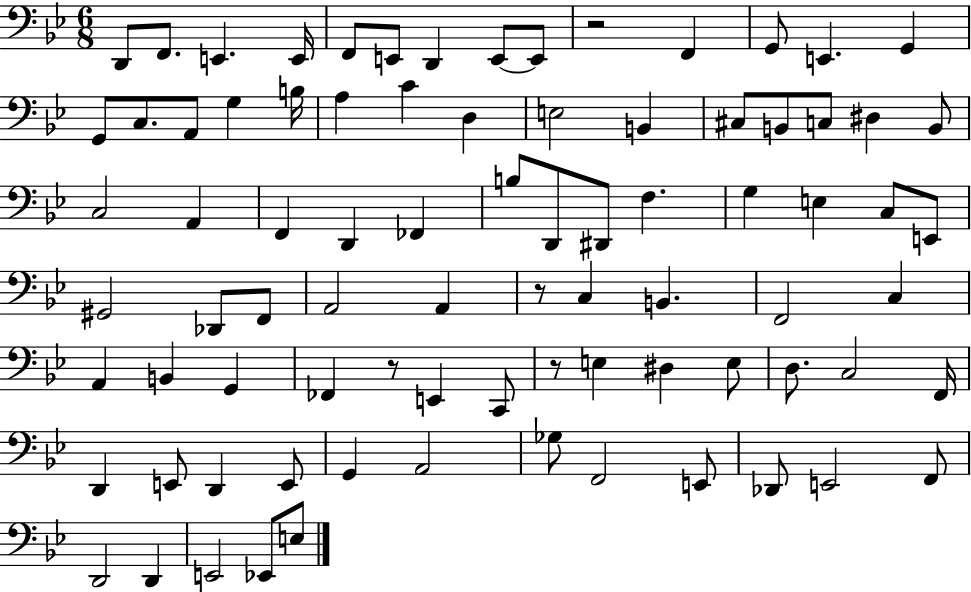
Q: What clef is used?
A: bass